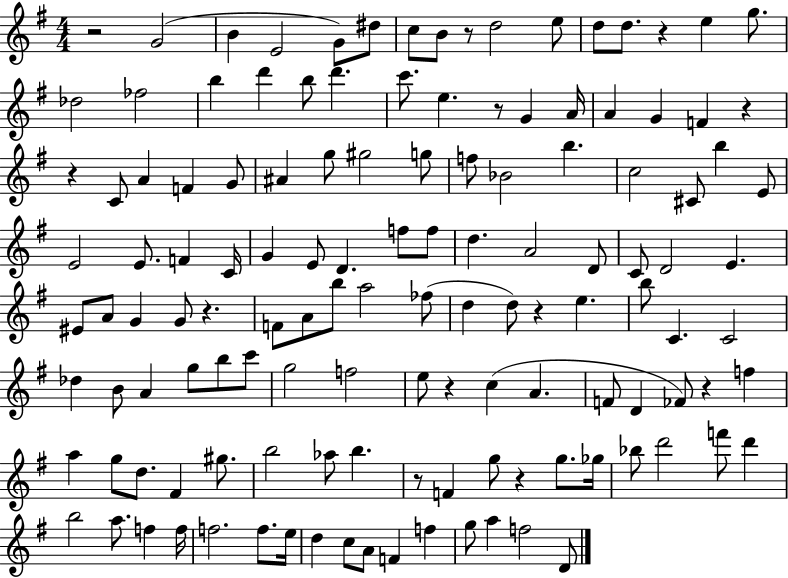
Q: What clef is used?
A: treble